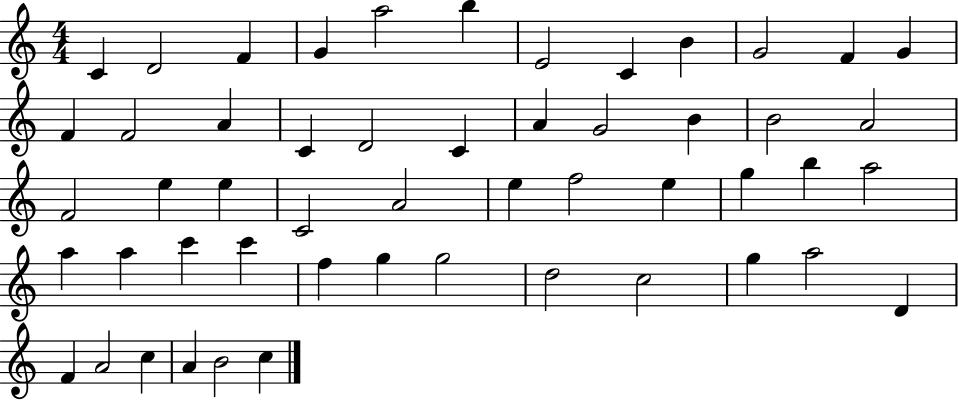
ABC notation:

X:1
T:
M:4/4
L:1/8
K:C
C2 D4 F2 | G2 a4 b2 | E4 C2 B2 | G4 F2 G2 |
F2 F4 A2 | C2 D4 C2 | A2 G4 B2 | B4 A4 |
F4 e2 e2 | C4 A4 | e2 f4 e2 | g2 b2 a4 |
a2 a2 c'2 c'2 | f2 g2 g4 | d4 c4 | g2 a4 D2 |
F2 A4 c2 | A2 B4 c2 |]